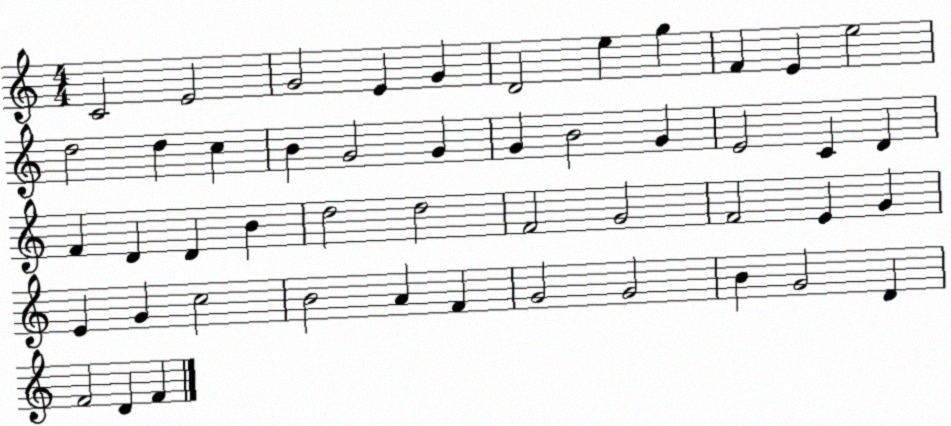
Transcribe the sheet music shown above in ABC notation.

X:1
T:
M:4/4
L:1/8
K:C
C4 E4 | G4 E2 G2 | D4 e2 g2 | F2 E2 e4 |
d4 d2 c2 | B2 G4 G2 | G2 B4 G2 | E4 C2 D2 |
F2 D2 D2 B2 | d4 d4 | F4 G4 | F4 E2 G2 |
E2 G2 c4 | B4 A2 F2 | G4 G4 | B2 G4 D2 |
F4 D2 F2 |]